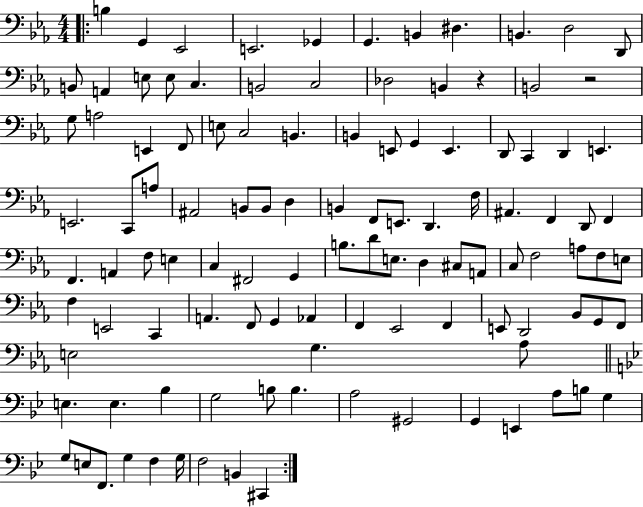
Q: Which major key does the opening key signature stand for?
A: Eb major